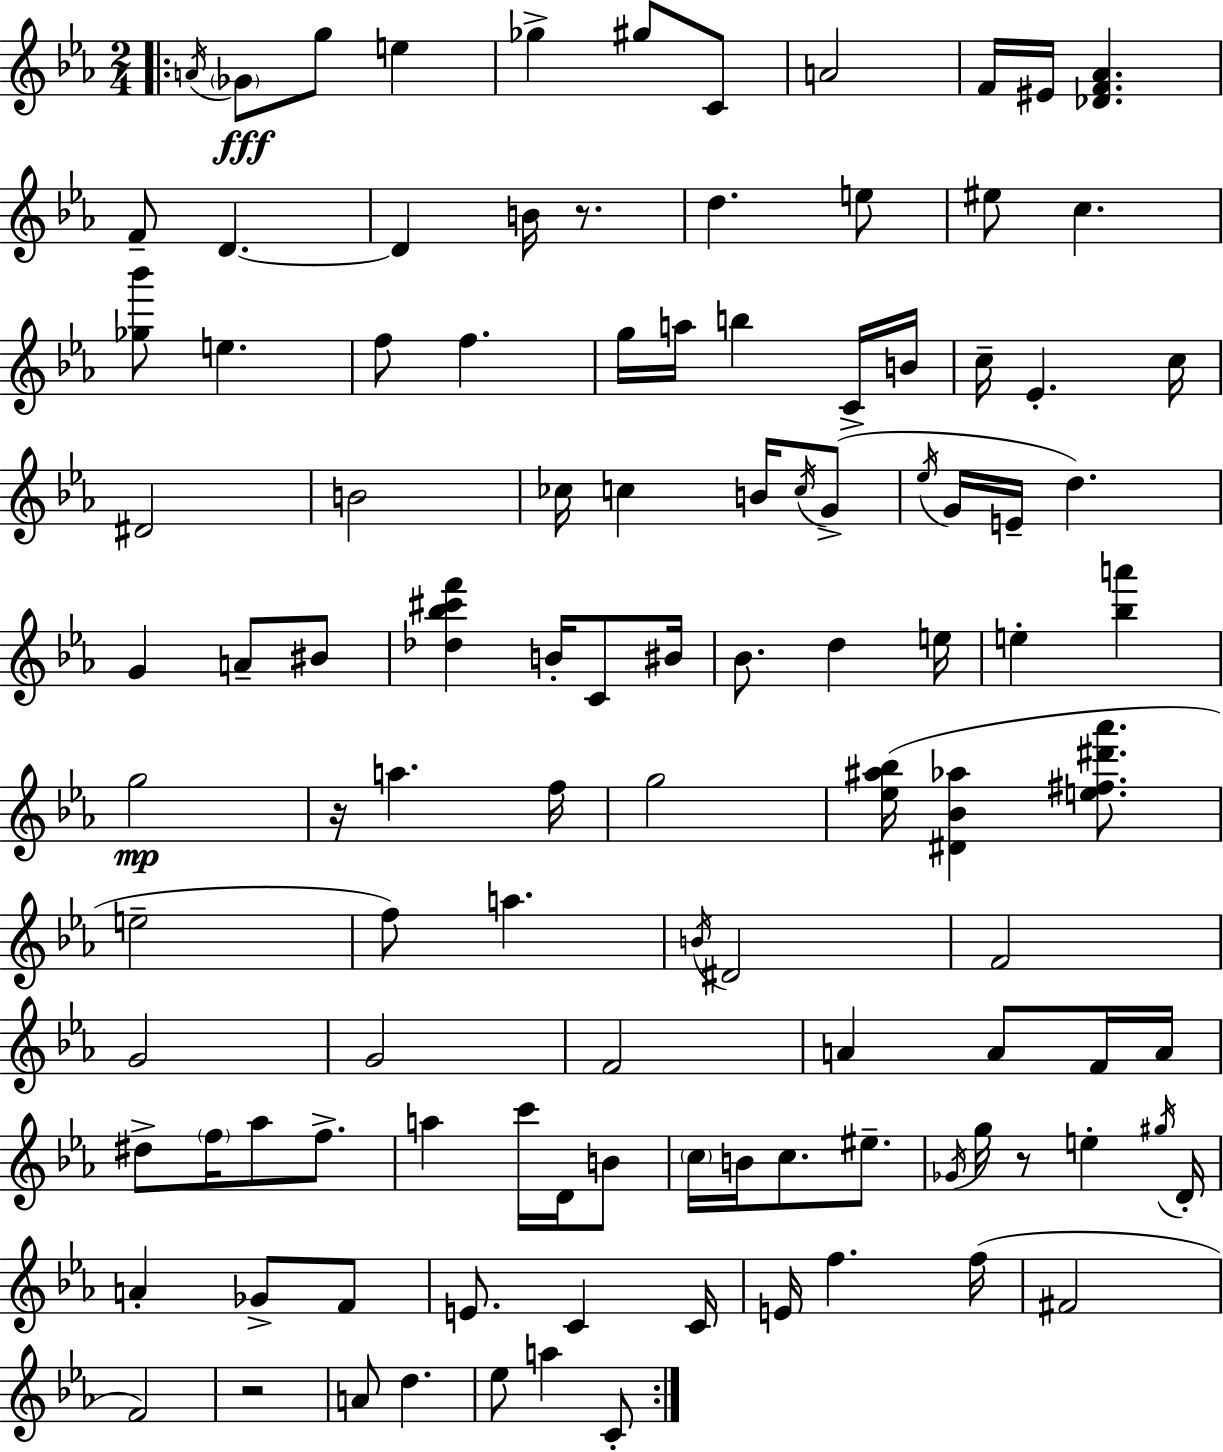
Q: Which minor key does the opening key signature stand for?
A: C minor